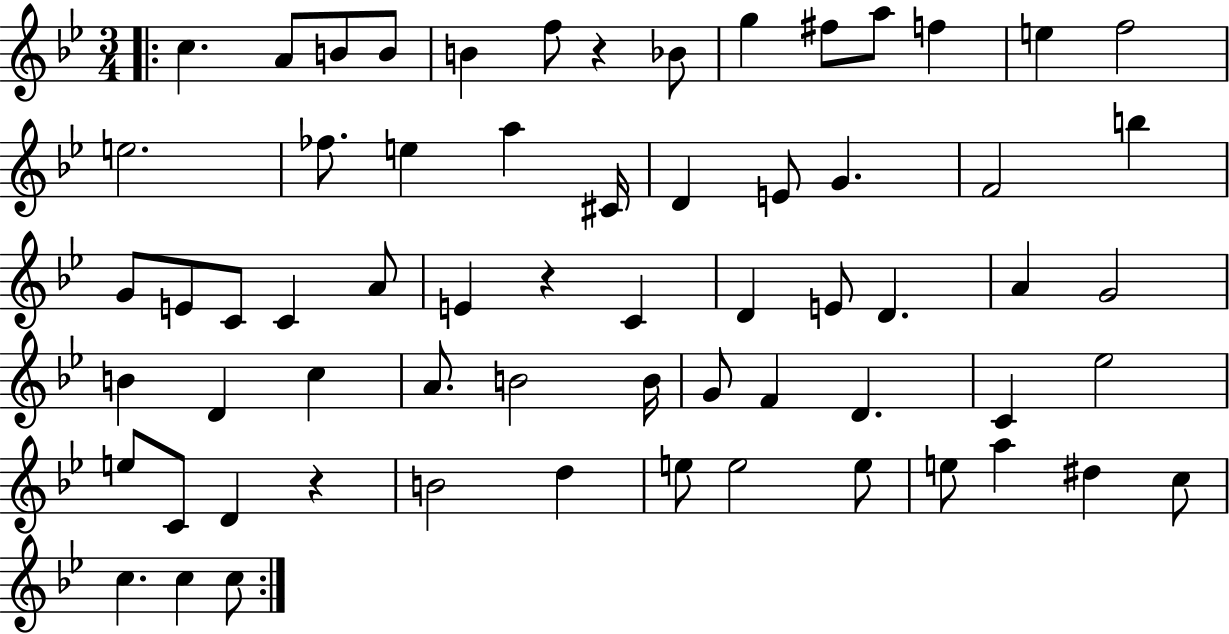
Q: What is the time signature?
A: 3/4